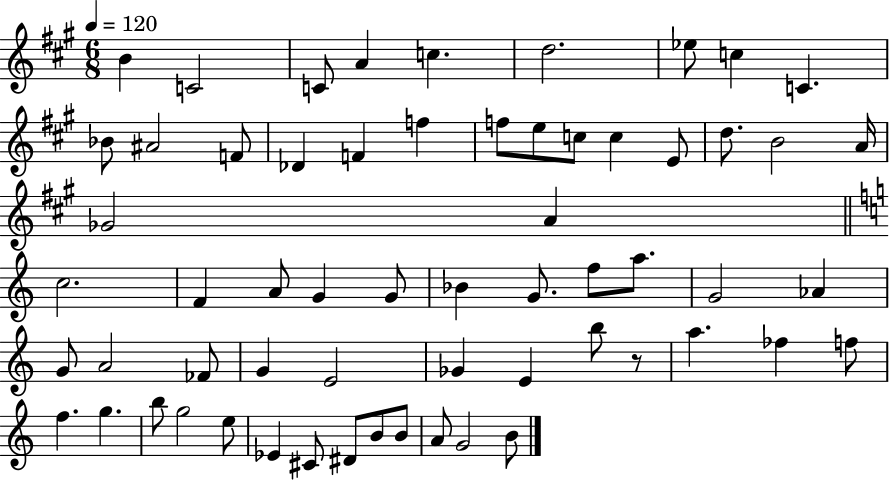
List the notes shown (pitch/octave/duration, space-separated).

B4/q C4/h C4/e A4/q C5/q. D5/h. Eb5/e C5/q C4/q. Bb4/e A#4/h F4/e Db4/q F4/q F5/q F5/e E5/e C5/e C5/q E4/e D5/e. B4/h A4/s Gb4/h A4/q C5/h. F4/q A4/e G4/q G4/e Bb4/q G4/e. F5/e A5/e. G4/h Ab4/q G4/e A4/h Fb4/e G4/q E4/h Gb4/q E4/q B5/e R/e A5/q. Fb5/q F5/e F5/q. G5/q. B5/e G5/h E5/e Eb4/q C#4/e D#4/e B4/e B4/e A4/e G4/h B4/e